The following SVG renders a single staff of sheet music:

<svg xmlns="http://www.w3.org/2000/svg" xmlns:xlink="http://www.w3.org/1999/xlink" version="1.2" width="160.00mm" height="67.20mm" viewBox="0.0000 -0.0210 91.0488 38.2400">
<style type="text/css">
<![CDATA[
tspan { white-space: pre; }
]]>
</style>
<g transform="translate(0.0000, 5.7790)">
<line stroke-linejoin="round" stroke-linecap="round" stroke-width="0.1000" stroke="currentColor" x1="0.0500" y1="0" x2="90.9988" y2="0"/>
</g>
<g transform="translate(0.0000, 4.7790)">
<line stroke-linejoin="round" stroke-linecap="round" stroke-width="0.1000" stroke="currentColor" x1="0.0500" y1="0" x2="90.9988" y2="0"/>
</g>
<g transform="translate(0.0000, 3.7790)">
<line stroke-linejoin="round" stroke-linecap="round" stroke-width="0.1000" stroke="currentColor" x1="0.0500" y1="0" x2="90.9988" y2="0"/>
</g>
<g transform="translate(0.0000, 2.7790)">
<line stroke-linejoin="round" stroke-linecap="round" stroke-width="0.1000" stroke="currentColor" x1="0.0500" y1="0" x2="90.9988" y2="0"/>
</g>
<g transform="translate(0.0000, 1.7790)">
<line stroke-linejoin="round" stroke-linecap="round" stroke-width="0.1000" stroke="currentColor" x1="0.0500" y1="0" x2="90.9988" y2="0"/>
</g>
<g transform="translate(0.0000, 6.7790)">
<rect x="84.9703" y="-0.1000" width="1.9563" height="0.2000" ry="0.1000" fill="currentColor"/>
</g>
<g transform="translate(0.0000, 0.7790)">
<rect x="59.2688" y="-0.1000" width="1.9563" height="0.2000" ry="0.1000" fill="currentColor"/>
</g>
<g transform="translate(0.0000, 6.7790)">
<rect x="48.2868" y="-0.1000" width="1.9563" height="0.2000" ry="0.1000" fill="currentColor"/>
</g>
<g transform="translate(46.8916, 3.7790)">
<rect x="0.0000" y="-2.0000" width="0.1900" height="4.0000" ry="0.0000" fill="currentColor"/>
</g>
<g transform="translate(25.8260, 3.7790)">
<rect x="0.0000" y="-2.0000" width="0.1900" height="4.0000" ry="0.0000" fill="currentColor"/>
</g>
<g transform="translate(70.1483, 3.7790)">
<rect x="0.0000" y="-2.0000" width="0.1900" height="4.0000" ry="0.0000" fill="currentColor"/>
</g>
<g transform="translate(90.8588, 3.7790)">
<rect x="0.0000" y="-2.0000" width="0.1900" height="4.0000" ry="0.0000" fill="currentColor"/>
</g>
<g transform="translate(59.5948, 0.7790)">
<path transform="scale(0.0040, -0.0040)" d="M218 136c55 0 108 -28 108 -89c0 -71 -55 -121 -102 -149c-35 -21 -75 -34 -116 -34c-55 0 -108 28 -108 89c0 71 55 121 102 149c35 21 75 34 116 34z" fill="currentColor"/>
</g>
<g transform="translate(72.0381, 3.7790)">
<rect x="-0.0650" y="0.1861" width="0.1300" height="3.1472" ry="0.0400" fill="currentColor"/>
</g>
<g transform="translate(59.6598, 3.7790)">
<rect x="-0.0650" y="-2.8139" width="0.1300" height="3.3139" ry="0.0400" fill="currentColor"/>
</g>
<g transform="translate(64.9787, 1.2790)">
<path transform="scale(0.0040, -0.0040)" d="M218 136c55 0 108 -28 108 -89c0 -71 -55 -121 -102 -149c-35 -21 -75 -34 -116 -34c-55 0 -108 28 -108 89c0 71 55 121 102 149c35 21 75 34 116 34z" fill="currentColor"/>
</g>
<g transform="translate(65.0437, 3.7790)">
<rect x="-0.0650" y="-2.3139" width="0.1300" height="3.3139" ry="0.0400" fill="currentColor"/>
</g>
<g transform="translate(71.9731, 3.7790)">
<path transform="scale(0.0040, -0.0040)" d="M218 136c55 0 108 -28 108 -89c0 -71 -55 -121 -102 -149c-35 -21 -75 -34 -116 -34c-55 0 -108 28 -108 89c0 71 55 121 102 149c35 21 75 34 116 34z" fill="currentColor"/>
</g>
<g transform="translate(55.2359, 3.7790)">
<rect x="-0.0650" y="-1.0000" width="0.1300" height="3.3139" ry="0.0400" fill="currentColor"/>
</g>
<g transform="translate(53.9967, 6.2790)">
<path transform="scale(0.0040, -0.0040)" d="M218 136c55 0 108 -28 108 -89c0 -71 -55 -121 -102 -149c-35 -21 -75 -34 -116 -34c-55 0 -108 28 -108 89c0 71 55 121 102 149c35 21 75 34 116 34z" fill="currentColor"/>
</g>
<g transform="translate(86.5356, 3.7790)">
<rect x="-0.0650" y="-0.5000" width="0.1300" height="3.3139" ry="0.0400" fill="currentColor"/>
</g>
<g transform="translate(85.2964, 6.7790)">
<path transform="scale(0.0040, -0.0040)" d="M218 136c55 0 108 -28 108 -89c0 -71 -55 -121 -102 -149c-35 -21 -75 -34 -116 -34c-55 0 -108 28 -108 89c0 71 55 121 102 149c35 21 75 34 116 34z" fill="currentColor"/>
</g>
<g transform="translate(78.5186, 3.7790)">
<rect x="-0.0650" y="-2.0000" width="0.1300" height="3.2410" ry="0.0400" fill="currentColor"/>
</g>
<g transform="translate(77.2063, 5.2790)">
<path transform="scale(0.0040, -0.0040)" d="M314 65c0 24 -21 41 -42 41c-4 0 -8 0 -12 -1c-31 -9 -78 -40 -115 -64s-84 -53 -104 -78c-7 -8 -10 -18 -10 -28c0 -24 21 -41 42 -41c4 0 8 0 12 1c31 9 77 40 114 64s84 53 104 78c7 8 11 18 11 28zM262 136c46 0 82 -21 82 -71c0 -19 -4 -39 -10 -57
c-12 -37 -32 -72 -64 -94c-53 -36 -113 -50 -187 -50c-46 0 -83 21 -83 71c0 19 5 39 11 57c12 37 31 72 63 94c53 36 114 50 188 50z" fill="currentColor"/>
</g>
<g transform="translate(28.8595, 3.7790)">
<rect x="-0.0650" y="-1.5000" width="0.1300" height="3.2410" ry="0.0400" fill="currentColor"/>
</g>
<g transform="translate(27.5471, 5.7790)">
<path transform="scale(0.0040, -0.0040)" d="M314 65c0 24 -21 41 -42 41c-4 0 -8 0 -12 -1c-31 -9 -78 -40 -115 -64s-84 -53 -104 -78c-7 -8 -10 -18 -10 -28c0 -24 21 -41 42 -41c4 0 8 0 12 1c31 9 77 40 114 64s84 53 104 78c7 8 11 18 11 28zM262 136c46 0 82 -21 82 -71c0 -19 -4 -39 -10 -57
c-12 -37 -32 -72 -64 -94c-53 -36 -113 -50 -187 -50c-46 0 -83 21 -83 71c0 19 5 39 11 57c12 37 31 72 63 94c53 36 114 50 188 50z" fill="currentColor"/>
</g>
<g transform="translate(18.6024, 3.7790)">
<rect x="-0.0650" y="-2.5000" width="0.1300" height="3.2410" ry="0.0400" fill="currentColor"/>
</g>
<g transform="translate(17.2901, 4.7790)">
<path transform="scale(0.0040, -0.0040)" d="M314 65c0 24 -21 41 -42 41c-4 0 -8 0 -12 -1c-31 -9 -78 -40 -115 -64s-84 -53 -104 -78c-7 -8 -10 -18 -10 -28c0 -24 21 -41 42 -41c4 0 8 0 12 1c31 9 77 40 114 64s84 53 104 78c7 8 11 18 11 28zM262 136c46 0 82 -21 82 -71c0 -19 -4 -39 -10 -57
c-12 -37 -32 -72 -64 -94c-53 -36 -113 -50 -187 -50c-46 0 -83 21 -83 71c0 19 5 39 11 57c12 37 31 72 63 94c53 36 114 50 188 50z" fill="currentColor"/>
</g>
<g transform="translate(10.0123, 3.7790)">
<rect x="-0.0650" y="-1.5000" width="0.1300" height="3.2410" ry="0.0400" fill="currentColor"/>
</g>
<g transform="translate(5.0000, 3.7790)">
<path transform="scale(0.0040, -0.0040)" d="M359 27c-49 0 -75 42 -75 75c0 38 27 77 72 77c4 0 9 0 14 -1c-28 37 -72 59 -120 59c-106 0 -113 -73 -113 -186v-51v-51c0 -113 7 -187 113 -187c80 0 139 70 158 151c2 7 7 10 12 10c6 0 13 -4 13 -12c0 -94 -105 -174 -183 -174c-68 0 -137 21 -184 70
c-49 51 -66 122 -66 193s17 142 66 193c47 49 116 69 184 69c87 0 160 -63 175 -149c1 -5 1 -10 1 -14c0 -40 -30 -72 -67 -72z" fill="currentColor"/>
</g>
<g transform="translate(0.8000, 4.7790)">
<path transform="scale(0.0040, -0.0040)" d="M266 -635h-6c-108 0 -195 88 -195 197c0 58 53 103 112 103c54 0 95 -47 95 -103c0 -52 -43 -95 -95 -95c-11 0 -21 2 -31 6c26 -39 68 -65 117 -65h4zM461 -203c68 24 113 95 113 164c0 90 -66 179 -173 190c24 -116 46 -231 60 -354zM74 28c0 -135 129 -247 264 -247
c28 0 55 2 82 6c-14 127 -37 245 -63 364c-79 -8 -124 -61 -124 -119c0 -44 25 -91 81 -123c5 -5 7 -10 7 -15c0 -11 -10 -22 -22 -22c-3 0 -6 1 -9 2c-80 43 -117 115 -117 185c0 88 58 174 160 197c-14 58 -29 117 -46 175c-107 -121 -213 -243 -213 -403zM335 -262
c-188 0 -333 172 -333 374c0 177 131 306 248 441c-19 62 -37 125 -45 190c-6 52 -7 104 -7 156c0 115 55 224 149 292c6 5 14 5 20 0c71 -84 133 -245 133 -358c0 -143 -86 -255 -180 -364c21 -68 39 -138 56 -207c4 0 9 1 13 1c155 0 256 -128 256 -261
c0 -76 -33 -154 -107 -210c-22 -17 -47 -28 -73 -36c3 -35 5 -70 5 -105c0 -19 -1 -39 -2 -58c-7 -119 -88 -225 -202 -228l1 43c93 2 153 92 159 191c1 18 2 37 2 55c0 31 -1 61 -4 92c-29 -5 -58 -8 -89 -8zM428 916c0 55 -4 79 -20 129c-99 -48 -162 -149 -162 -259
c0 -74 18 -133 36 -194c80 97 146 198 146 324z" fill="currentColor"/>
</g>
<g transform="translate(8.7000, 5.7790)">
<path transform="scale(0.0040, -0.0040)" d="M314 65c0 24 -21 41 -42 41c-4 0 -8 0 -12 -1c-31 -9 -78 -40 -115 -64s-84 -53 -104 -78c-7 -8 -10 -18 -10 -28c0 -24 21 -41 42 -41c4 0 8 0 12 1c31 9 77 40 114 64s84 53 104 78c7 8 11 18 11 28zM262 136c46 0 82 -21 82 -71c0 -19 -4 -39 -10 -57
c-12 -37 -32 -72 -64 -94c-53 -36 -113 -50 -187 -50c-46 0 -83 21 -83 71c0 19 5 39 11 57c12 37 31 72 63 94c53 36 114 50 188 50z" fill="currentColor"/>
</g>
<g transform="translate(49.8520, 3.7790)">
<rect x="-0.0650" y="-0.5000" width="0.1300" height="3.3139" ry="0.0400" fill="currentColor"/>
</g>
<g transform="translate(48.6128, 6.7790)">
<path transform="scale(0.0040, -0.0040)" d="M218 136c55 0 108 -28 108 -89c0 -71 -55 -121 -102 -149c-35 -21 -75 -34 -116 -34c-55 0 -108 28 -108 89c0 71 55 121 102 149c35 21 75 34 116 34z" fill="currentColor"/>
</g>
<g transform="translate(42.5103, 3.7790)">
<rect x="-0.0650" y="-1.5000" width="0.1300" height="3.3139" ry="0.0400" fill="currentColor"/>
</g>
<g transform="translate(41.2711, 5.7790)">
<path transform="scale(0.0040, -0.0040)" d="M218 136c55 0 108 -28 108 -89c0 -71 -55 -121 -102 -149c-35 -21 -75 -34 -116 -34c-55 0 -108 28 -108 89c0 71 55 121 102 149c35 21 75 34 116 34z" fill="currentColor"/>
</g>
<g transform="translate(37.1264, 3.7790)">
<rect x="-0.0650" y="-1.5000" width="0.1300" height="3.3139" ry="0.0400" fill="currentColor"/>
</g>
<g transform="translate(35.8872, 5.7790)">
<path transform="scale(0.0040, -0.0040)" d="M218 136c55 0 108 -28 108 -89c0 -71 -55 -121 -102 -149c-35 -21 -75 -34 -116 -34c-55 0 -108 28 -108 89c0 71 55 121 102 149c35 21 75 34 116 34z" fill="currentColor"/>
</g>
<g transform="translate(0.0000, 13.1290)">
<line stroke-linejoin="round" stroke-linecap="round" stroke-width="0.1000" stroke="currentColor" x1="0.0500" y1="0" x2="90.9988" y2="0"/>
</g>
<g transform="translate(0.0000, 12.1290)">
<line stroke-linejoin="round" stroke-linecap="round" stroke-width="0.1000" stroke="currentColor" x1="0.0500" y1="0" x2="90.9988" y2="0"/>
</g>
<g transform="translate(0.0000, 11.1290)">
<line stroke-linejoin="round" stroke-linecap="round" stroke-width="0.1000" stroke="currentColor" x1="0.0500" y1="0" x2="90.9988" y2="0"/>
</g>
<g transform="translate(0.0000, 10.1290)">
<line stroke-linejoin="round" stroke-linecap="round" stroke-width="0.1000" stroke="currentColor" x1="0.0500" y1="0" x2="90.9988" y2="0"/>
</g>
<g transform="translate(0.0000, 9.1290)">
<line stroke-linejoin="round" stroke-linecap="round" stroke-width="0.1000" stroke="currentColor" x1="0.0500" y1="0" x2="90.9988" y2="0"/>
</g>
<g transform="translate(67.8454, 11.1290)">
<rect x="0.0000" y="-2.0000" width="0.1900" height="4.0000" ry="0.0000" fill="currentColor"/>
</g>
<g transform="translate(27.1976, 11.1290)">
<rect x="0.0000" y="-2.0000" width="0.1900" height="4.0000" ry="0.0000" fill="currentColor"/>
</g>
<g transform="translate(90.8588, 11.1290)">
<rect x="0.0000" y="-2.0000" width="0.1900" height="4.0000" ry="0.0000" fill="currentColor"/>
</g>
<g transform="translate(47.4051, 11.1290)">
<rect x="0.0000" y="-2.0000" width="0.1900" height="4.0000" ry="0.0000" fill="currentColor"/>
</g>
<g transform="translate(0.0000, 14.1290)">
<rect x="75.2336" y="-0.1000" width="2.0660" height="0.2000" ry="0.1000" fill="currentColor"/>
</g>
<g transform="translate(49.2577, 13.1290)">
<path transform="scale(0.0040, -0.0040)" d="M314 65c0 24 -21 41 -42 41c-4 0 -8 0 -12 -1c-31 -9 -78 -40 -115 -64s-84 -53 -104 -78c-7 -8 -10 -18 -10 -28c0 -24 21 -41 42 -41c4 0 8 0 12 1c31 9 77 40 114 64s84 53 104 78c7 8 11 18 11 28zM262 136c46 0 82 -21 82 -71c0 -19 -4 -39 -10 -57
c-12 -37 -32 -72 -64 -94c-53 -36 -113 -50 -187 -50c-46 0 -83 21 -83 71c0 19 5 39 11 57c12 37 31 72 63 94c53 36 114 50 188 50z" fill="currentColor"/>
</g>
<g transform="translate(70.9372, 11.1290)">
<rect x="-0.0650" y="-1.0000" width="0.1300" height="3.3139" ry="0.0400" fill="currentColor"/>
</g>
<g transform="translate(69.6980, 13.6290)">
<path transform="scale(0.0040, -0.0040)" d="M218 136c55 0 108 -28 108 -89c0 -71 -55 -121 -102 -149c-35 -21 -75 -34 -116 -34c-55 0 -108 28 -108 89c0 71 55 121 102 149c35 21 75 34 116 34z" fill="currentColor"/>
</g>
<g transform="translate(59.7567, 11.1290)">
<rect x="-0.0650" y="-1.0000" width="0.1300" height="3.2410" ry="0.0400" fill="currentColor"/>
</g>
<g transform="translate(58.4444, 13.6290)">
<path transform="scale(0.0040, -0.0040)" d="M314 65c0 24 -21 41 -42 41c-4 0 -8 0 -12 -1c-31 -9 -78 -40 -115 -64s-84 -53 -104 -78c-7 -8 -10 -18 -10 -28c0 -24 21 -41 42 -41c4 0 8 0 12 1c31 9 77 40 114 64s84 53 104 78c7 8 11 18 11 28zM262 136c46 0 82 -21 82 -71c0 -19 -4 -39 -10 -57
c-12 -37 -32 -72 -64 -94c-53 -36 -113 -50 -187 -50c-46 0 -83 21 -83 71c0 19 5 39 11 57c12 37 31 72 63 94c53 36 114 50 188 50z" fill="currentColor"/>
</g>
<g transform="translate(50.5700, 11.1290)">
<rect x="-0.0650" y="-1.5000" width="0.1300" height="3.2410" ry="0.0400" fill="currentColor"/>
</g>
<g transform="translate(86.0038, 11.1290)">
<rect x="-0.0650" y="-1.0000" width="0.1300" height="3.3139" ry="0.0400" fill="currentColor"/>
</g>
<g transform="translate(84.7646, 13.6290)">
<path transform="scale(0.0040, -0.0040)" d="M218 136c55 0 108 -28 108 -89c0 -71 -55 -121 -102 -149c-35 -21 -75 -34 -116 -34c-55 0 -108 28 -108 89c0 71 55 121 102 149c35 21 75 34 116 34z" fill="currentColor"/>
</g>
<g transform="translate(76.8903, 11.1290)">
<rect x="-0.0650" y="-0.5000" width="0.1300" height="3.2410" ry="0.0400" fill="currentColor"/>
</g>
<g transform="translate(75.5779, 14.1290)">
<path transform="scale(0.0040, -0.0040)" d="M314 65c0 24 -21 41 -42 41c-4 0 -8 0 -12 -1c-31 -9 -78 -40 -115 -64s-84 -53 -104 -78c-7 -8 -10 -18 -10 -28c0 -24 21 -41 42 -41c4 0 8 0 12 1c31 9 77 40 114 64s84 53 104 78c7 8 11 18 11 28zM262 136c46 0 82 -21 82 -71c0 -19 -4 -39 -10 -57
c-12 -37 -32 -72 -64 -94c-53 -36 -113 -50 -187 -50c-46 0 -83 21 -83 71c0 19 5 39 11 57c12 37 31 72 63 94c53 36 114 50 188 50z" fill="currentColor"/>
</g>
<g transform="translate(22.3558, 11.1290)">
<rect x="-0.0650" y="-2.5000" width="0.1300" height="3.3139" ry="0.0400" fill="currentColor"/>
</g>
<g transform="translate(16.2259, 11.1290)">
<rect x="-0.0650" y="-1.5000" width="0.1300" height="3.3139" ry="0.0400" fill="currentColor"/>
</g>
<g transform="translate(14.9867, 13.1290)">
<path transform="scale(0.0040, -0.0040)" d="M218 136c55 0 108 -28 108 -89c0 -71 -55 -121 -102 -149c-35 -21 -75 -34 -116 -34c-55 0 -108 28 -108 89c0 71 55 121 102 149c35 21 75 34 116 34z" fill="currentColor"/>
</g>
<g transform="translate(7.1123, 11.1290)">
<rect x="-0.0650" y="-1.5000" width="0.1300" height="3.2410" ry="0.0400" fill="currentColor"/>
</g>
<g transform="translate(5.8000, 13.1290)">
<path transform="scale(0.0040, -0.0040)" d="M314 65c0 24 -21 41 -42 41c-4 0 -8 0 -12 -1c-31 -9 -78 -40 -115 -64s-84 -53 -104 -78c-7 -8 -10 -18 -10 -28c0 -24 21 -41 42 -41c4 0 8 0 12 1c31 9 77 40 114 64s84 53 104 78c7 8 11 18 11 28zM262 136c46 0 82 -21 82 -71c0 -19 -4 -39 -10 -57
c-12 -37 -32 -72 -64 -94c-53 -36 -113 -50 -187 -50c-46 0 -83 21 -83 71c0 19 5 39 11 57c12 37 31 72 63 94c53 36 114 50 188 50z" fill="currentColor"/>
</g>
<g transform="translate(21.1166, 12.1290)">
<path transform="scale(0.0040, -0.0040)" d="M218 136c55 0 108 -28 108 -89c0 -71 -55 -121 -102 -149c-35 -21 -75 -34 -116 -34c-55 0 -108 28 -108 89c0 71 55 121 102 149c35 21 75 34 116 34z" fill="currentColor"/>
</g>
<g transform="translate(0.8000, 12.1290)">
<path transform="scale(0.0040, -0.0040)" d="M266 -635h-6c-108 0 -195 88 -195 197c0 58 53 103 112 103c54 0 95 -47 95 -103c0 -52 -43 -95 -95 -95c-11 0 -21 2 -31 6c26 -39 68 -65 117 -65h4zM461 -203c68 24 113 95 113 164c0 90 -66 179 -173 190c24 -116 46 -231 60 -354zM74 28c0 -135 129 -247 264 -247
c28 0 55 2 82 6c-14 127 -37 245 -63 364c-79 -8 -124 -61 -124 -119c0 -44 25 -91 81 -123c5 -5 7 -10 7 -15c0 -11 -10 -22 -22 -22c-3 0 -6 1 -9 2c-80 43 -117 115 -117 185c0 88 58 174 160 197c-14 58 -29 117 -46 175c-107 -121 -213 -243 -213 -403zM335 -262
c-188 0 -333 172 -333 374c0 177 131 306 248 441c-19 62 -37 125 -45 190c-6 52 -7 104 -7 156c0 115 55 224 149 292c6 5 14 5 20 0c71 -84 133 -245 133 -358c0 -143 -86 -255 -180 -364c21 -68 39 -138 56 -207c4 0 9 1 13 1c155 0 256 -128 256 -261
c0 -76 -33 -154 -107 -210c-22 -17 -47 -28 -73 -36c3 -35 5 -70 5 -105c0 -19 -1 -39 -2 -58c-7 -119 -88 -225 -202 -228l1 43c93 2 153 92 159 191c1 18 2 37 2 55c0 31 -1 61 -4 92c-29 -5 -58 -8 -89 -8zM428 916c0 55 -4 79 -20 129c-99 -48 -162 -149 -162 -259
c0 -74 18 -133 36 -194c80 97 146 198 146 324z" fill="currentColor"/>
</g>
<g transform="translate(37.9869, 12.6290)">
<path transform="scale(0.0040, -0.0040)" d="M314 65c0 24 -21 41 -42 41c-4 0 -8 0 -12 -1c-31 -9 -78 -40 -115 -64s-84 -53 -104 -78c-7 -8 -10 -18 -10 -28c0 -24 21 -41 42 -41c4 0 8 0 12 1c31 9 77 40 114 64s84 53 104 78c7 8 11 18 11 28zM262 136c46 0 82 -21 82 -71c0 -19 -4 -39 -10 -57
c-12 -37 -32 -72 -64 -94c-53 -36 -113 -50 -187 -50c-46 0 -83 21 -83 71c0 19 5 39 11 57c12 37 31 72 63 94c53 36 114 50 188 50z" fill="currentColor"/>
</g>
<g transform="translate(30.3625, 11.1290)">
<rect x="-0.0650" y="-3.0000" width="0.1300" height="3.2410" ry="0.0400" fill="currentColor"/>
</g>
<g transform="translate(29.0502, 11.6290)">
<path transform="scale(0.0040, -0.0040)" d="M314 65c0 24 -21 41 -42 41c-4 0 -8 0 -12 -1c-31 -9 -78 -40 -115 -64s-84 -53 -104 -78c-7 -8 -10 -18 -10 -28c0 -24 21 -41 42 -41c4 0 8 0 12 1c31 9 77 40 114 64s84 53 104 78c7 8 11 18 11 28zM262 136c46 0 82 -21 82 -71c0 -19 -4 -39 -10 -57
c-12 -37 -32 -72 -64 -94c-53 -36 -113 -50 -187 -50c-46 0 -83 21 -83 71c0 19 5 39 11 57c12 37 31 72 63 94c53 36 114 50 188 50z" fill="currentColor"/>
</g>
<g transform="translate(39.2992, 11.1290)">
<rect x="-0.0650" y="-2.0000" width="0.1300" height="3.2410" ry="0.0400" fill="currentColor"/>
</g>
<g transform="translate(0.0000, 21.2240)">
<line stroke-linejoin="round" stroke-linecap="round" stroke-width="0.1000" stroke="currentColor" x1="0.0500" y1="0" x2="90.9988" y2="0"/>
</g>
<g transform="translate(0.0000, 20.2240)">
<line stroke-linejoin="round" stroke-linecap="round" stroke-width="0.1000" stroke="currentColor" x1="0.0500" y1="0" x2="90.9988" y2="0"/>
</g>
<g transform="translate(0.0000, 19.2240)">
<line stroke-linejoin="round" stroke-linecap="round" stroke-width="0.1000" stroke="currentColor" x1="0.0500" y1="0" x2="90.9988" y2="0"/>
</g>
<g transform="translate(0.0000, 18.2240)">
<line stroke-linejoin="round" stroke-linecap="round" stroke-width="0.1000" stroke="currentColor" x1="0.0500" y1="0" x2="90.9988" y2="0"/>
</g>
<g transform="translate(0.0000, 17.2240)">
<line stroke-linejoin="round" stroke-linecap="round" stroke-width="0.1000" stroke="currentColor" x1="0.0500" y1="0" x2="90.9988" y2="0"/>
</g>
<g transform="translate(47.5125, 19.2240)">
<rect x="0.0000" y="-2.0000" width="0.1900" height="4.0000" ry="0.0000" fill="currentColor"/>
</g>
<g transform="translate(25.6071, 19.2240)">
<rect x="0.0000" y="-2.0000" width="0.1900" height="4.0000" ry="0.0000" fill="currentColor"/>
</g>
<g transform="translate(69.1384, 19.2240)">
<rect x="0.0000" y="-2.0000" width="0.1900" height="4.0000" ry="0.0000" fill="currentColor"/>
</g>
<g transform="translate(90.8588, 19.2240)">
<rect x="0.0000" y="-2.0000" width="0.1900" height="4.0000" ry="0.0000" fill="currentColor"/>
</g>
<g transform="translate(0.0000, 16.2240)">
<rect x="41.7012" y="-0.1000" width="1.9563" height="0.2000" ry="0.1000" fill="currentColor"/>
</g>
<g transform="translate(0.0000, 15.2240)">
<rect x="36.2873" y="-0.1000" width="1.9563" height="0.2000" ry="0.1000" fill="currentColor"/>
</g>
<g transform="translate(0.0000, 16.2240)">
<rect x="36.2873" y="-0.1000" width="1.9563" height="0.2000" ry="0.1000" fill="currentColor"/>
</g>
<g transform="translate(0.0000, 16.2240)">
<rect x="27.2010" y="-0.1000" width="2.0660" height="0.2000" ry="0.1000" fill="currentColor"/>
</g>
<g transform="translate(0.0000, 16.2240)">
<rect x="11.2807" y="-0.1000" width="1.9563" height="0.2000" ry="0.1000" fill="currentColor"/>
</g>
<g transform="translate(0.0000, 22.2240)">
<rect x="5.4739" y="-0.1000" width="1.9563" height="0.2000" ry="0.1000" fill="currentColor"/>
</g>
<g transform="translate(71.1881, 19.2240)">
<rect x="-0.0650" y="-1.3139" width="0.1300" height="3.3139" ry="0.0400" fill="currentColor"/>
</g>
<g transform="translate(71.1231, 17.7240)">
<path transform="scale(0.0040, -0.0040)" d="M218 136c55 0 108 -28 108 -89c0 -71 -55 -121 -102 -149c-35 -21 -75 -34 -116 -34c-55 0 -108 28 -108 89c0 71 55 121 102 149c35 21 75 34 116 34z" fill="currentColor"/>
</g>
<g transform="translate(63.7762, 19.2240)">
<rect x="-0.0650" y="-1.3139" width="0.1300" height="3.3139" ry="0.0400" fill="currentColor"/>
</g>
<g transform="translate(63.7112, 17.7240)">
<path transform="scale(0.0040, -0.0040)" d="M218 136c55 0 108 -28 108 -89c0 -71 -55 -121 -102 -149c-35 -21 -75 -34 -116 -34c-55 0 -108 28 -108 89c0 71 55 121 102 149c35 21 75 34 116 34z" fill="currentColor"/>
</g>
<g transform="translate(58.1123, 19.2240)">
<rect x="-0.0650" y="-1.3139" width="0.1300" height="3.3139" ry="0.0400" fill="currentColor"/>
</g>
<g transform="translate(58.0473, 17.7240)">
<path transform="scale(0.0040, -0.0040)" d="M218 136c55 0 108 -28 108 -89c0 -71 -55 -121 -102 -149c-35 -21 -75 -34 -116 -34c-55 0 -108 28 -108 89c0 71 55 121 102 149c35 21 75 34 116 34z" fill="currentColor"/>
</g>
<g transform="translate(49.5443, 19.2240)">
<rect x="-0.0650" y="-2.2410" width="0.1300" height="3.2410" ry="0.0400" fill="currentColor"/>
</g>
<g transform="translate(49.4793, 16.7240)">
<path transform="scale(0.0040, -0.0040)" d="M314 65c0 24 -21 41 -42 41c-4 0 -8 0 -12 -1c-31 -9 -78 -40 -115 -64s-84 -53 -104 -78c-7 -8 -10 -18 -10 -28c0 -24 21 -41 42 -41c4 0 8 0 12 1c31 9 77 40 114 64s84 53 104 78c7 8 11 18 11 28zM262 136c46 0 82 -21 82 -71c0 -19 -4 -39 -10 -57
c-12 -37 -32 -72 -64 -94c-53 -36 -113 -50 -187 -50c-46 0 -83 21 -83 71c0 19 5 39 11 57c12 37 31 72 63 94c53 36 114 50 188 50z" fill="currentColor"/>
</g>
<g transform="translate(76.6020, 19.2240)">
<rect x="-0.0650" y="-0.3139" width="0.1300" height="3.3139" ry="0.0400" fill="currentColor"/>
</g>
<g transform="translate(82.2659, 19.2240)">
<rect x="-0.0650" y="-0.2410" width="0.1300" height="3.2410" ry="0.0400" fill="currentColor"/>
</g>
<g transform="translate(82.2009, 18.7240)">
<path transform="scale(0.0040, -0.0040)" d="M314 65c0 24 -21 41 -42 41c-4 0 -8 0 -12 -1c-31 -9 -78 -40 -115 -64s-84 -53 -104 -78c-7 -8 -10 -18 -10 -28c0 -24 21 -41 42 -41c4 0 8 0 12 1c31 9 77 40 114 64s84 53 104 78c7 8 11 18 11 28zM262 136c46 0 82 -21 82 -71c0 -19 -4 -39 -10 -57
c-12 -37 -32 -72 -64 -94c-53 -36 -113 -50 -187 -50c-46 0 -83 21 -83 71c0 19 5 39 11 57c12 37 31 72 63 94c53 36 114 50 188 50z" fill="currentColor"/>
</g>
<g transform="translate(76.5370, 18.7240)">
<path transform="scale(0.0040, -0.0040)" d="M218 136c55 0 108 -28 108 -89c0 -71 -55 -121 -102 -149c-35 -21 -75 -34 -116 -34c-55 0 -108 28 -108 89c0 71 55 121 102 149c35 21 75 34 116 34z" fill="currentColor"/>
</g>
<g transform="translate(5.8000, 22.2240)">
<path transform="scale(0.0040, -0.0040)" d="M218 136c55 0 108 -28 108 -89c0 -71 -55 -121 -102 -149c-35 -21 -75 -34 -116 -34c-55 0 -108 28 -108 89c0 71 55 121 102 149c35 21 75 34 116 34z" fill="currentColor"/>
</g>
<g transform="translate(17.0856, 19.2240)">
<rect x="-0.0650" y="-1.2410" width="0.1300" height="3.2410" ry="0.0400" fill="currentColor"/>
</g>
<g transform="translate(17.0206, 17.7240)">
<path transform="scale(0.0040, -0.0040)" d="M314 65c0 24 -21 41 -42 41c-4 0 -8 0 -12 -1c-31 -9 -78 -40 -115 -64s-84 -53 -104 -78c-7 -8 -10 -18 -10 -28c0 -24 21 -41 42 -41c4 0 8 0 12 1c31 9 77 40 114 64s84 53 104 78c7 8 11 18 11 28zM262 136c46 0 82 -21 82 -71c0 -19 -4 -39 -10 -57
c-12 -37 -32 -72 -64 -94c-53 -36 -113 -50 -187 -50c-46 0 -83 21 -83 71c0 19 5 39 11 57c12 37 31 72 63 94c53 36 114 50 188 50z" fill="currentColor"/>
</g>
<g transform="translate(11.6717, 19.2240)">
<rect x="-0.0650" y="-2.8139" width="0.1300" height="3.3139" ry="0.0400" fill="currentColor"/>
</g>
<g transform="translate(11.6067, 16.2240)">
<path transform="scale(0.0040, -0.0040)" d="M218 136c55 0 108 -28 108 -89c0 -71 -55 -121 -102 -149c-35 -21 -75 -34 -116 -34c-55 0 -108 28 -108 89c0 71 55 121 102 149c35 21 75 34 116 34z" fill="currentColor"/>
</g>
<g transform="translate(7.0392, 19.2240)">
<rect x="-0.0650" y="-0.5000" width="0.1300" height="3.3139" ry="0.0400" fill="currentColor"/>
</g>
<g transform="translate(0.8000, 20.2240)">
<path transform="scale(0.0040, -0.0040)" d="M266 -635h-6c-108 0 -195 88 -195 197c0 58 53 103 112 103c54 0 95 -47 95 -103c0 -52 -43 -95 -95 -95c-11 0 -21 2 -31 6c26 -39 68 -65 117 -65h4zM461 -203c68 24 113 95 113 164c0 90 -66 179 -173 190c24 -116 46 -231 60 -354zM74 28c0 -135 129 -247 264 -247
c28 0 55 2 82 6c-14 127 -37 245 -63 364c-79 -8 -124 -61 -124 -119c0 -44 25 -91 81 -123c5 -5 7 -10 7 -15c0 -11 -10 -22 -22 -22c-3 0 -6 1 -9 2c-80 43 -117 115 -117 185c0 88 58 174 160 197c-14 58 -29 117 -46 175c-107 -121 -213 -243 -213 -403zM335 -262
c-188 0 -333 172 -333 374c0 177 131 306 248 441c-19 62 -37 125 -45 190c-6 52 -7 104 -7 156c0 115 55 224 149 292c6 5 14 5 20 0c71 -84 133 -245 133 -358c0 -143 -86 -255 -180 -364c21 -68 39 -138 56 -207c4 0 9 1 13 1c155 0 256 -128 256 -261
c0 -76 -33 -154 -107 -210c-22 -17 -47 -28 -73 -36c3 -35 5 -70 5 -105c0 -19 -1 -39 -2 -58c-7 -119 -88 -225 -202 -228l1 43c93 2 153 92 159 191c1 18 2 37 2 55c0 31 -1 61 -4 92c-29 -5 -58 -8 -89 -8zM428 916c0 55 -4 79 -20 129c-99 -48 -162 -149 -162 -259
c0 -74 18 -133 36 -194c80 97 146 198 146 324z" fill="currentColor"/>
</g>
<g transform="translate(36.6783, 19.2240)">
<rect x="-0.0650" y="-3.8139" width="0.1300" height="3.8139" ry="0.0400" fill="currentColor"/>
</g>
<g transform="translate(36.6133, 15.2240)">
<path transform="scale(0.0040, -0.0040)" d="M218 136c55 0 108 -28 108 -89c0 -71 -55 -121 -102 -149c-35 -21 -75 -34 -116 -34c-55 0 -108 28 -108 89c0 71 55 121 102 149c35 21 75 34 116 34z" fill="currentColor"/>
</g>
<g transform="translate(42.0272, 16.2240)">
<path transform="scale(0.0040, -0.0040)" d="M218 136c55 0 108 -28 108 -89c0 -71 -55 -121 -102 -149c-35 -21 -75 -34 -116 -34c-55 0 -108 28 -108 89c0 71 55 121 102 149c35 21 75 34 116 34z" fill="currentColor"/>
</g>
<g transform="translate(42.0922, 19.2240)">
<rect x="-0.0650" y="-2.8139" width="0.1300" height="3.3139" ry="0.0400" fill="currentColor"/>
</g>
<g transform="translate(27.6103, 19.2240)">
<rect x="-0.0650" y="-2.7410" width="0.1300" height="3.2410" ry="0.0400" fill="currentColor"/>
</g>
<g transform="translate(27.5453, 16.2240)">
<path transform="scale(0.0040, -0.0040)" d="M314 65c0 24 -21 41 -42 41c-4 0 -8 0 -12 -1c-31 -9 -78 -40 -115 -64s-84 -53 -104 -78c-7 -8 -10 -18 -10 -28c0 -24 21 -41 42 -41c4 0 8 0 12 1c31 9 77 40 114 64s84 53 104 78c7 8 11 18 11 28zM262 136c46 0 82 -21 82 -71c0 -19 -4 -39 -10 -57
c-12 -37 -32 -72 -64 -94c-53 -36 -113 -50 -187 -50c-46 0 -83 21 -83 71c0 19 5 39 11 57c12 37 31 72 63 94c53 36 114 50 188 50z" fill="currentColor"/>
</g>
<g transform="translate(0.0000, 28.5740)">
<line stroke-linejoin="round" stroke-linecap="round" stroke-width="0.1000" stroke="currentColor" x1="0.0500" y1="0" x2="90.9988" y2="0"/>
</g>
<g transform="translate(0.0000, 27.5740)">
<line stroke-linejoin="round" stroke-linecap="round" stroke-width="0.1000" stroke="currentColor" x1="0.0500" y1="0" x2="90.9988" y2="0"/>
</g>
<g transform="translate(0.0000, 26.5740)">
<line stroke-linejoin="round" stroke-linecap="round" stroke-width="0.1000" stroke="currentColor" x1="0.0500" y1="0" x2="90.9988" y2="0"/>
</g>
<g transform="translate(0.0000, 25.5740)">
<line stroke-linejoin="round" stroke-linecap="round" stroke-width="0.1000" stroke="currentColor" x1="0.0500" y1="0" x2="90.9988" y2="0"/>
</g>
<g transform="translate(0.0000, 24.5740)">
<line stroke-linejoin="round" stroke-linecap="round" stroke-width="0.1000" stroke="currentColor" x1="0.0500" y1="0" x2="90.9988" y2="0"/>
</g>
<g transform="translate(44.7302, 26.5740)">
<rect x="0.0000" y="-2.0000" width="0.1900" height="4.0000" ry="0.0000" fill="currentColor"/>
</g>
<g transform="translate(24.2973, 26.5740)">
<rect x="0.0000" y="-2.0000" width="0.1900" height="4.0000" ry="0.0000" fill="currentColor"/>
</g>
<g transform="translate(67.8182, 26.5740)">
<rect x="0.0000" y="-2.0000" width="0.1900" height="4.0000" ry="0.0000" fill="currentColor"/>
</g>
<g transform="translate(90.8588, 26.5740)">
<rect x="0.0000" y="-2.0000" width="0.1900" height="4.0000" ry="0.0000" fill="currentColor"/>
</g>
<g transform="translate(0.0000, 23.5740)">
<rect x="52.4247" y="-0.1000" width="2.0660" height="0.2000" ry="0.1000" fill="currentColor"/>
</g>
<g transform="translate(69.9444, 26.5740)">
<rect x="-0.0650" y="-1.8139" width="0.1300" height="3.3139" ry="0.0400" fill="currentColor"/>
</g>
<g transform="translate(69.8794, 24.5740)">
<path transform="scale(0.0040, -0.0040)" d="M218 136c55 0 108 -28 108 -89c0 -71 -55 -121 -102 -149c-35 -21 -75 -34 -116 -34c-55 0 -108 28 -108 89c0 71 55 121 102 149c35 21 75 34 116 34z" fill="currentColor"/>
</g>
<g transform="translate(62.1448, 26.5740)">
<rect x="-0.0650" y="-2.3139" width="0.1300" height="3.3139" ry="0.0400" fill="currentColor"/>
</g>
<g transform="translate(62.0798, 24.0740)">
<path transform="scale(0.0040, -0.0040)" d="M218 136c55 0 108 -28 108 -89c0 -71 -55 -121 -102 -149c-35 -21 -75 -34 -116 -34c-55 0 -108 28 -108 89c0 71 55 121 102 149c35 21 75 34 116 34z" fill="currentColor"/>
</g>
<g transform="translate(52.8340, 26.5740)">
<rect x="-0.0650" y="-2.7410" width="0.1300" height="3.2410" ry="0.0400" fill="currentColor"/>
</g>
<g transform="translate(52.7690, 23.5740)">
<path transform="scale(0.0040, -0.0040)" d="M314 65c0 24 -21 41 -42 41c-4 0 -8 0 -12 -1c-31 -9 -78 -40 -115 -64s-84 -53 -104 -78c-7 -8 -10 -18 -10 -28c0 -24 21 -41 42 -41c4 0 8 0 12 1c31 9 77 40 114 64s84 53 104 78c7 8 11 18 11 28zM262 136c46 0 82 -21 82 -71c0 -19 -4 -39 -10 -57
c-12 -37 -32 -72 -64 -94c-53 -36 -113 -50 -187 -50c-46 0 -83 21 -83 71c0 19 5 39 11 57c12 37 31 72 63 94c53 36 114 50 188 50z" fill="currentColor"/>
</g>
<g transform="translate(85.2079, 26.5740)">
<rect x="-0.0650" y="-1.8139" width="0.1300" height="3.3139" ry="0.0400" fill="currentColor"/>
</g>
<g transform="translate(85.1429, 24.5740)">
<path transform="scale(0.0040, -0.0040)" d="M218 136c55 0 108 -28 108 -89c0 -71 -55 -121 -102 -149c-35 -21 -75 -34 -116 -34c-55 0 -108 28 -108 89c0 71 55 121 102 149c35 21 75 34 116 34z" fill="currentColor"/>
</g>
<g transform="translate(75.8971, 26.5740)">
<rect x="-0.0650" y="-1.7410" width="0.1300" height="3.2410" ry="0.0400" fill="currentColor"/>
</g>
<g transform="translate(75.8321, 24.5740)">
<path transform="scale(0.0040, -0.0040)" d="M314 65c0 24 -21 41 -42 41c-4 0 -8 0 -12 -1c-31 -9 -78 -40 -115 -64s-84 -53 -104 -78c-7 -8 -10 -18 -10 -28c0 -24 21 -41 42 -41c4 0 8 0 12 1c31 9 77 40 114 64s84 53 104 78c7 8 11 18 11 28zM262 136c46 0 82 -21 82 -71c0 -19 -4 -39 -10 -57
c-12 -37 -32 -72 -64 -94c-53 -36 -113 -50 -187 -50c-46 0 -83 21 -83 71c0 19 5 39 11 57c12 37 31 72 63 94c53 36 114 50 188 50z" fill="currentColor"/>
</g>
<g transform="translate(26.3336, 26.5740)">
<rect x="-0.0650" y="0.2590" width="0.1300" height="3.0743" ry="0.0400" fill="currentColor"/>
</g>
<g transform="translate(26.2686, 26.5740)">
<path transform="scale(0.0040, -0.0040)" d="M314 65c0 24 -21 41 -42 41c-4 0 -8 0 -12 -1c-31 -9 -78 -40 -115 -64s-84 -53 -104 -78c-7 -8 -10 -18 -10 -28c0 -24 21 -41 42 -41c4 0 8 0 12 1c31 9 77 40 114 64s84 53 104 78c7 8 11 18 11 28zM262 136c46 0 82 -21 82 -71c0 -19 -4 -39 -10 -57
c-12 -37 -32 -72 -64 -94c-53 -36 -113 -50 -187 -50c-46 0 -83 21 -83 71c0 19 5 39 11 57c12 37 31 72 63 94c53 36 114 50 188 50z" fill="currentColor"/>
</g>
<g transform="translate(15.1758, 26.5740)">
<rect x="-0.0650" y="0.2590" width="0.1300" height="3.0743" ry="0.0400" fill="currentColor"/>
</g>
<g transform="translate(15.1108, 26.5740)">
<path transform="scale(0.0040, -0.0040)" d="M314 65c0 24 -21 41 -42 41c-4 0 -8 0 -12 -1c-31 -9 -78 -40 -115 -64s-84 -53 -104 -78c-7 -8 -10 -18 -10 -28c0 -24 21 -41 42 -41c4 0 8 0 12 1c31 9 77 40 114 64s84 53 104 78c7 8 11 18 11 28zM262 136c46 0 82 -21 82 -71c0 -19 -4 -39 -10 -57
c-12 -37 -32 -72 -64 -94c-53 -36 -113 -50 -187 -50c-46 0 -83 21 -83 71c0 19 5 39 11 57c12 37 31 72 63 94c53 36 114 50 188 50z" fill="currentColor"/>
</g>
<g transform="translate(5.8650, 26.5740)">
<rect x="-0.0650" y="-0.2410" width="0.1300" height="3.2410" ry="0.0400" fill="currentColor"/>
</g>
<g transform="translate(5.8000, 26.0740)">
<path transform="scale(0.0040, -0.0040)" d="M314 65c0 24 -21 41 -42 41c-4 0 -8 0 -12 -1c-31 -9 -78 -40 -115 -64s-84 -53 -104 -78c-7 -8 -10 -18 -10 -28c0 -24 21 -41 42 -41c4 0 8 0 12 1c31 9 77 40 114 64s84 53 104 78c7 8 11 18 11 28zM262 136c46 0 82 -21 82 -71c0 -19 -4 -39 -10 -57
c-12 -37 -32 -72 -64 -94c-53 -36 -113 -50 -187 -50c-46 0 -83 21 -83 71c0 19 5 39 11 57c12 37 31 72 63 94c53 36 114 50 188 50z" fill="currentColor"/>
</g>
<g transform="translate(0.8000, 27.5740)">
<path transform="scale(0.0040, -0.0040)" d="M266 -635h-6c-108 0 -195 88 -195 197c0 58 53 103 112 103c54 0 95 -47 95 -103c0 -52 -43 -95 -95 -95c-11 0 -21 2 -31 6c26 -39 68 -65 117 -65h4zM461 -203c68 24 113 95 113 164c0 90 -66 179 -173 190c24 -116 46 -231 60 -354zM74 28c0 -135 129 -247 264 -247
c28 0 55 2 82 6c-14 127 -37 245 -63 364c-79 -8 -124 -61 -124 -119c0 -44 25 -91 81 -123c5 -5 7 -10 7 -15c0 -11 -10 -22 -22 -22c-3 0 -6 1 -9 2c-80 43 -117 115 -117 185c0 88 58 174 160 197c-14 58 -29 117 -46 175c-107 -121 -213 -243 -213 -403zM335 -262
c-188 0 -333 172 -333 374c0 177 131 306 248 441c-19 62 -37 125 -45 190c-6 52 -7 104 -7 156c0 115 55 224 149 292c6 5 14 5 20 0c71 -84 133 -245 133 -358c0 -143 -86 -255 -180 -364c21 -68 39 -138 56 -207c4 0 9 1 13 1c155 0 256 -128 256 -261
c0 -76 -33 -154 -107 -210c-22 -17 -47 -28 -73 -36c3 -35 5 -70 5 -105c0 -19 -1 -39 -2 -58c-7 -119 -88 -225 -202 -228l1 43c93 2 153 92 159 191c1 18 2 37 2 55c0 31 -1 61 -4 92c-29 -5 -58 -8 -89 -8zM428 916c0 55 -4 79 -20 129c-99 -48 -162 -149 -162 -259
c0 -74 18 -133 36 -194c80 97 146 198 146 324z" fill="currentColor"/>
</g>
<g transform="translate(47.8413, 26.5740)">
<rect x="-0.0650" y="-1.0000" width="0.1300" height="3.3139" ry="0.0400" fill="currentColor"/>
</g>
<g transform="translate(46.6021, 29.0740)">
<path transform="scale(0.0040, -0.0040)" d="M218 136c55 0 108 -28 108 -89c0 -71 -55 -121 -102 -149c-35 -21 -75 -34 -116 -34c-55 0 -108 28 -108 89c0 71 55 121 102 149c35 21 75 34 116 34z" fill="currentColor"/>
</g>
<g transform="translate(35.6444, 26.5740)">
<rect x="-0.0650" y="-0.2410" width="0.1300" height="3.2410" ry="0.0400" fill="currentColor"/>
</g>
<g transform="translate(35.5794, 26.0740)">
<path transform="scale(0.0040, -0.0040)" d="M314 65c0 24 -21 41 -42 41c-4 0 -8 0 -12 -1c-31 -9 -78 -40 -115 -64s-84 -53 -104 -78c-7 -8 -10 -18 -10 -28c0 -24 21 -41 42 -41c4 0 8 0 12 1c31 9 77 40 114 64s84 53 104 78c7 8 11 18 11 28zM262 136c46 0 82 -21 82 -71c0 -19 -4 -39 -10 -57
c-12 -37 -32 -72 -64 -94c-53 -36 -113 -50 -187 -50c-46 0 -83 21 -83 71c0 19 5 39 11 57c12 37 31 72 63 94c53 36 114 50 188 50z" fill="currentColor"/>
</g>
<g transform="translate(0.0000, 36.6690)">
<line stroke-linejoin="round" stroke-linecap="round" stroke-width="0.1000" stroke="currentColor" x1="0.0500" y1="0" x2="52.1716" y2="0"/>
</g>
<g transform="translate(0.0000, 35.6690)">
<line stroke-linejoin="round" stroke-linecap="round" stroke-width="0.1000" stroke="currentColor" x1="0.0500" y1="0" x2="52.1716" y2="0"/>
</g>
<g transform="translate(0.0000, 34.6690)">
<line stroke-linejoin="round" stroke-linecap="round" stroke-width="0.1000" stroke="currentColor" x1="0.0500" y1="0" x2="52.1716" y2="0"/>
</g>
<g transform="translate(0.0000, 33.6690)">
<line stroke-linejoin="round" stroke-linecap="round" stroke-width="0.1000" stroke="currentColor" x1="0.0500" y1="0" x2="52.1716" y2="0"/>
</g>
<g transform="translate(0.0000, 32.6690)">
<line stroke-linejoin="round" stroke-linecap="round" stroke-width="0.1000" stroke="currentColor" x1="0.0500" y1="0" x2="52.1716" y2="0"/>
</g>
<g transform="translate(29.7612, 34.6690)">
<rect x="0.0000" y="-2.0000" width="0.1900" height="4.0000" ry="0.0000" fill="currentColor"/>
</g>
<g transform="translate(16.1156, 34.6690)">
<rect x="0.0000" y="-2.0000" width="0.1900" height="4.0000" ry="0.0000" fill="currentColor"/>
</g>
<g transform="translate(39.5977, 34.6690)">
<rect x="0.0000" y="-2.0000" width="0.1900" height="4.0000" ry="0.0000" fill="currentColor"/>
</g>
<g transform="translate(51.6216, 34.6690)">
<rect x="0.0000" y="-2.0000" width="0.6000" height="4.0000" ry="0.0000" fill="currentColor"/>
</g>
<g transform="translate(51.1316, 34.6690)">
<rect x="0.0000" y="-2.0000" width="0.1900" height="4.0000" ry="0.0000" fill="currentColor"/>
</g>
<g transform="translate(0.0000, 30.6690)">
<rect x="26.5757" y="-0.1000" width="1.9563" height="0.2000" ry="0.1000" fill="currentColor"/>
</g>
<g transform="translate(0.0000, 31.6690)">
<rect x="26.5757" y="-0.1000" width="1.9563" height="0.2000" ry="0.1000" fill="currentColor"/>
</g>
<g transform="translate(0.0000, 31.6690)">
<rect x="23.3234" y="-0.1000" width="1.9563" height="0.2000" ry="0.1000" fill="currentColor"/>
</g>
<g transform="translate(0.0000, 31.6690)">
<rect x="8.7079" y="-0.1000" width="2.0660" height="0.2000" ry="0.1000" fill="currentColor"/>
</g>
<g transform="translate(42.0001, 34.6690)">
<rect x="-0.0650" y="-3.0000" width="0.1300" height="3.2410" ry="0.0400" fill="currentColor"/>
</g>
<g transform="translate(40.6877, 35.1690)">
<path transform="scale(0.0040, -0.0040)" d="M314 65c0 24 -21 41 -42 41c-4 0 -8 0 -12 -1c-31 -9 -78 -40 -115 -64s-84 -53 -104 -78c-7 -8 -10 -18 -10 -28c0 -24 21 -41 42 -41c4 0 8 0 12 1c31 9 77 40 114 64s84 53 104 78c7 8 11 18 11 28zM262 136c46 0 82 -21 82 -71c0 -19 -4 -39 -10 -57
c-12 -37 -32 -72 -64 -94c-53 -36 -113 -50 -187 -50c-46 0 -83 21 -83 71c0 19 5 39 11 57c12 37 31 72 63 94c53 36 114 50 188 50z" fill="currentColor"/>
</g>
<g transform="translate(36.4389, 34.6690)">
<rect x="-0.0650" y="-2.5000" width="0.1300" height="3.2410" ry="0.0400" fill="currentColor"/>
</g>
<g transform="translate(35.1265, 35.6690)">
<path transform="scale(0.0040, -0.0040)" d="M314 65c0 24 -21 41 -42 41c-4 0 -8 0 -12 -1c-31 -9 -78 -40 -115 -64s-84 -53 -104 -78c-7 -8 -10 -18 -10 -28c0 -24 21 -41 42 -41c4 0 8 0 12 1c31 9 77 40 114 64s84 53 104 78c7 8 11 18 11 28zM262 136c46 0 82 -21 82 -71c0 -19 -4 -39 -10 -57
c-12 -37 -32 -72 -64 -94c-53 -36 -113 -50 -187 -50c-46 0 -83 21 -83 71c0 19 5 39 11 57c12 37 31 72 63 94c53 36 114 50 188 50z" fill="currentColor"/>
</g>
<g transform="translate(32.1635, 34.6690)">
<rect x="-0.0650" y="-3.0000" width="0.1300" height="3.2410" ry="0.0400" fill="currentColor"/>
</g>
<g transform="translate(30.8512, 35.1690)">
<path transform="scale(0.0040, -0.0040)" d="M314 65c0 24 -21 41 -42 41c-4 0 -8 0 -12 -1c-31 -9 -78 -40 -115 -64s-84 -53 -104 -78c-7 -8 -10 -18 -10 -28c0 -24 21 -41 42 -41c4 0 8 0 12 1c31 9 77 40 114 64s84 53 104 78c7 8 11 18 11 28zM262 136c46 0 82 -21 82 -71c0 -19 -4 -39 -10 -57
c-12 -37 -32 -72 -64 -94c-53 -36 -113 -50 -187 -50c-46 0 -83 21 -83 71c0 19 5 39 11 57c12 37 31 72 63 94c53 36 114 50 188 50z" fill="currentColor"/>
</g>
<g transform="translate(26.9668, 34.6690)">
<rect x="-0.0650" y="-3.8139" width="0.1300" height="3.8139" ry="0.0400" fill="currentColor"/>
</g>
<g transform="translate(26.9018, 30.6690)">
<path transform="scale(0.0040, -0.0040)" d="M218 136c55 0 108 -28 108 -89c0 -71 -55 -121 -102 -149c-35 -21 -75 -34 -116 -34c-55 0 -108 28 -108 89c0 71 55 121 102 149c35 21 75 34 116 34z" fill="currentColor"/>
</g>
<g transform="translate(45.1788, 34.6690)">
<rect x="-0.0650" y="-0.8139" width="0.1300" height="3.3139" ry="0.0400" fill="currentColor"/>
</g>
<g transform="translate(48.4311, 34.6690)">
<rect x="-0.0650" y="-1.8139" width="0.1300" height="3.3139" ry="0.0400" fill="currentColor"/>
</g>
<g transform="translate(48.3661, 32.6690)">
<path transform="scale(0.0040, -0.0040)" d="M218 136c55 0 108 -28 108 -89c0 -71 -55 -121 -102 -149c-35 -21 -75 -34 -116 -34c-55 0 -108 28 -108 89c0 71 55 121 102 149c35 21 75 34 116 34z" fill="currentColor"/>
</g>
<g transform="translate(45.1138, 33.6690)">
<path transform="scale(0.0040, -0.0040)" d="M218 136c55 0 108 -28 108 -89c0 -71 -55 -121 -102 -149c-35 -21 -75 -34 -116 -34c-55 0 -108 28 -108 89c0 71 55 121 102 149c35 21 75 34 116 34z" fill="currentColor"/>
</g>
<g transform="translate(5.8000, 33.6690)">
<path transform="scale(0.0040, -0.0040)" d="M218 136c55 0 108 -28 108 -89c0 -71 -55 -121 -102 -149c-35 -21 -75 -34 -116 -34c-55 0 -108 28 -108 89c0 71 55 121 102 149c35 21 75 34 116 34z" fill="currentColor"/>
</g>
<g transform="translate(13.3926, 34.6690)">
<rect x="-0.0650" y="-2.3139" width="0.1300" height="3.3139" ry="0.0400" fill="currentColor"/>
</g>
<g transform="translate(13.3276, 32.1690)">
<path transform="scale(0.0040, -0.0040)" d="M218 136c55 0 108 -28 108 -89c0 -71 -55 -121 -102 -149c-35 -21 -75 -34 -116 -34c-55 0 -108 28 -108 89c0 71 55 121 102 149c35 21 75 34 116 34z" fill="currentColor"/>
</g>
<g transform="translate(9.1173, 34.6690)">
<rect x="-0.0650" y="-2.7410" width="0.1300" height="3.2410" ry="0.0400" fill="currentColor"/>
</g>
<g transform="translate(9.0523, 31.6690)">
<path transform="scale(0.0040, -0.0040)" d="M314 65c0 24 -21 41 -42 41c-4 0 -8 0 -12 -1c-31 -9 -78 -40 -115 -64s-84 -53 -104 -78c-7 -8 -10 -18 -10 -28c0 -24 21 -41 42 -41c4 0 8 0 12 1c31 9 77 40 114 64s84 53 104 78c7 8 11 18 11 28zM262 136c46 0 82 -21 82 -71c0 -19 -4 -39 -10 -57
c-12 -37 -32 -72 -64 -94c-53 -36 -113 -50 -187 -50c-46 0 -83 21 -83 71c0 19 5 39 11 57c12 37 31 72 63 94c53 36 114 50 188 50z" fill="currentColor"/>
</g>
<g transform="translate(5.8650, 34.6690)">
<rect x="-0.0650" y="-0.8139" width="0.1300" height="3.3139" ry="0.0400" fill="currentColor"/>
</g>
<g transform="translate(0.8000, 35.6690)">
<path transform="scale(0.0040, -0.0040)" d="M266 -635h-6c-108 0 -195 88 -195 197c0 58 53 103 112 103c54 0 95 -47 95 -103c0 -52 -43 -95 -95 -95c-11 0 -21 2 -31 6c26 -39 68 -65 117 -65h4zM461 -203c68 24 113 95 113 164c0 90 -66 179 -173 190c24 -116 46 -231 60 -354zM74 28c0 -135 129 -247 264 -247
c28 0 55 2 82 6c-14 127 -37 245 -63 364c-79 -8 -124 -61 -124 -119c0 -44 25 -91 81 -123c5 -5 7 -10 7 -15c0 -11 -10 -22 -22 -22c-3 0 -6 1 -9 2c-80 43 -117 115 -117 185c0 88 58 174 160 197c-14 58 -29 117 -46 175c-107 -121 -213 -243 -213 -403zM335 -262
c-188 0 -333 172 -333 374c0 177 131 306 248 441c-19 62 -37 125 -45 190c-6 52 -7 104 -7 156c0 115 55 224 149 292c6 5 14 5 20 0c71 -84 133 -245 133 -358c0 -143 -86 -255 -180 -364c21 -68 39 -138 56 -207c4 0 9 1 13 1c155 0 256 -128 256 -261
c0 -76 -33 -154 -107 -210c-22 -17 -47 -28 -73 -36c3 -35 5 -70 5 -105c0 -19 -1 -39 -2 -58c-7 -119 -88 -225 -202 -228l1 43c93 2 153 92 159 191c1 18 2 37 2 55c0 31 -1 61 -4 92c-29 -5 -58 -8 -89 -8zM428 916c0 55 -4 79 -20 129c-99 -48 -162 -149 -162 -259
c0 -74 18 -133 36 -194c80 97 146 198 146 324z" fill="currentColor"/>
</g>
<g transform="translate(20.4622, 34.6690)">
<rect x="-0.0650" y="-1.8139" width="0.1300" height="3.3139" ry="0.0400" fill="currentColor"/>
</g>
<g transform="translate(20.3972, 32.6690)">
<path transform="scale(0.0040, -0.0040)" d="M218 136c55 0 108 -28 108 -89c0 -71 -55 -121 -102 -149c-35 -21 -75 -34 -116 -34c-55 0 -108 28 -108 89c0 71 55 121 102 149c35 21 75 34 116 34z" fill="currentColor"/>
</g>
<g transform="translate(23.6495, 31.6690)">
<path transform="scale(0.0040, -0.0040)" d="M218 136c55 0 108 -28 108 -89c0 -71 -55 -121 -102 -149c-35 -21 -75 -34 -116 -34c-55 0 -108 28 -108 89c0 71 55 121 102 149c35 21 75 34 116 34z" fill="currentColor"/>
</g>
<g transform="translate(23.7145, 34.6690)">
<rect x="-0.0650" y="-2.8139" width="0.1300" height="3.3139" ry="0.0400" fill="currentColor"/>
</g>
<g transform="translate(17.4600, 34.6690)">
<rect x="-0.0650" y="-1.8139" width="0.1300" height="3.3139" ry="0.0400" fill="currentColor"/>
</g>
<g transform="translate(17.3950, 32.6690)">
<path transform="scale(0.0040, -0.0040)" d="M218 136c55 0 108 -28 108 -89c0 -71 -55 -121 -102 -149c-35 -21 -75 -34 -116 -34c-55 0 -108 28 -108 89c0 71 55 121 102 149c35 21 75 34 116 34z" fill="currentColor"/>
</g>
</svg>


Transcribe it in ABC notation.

X:1
T:
M:C
L:1/8
K:C
E4 G4 | E4 E2 E2 | C2 D2 a2 g2 | B2 F4 C2 |
E4 E2 G2 | A4 F4 | E4 D4 | D2 C4 D2 |
C2 a2 e4 | a4 c'2 a2 | g4 e2 e2 | e2 c2 c4 |
c4 B4 | B4 c4 | D2 a4 g2 | f2 f4 f2 |
d2 a4 g2 | f2 f2 a2 c'2 | A4 G4 | A4 d2 f2 |]